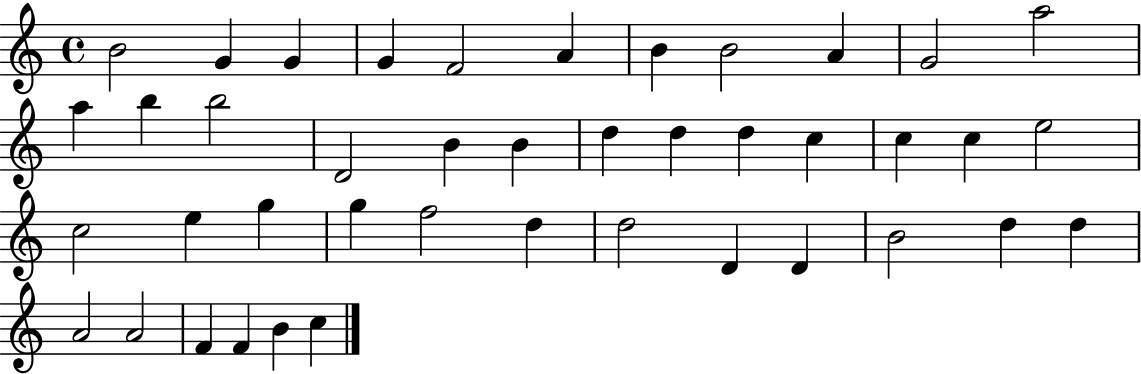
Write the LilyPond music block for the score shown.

{
  \clef treble
  \time 4/4
  \defaultTimeSignature
  \key c \major
  b'2 g'4 g'4 | g'4 f'2 a'4 | b'4 b'2 a'4 | g'2 a''2 | \break a''4 b''4 b''2 | d'2 b'4 b'4 | d''4 d''4 d''4 c''4 | c''4 c''4 e''2 | \break c''2 e''4 g''4 | g''4 f''2 d''4 | d''2 d'4 d'4 | b'2 d''4 d''4 | \break a'2 a'2 | f'4 f'4 b'4 c''4 | \bar "|."
}